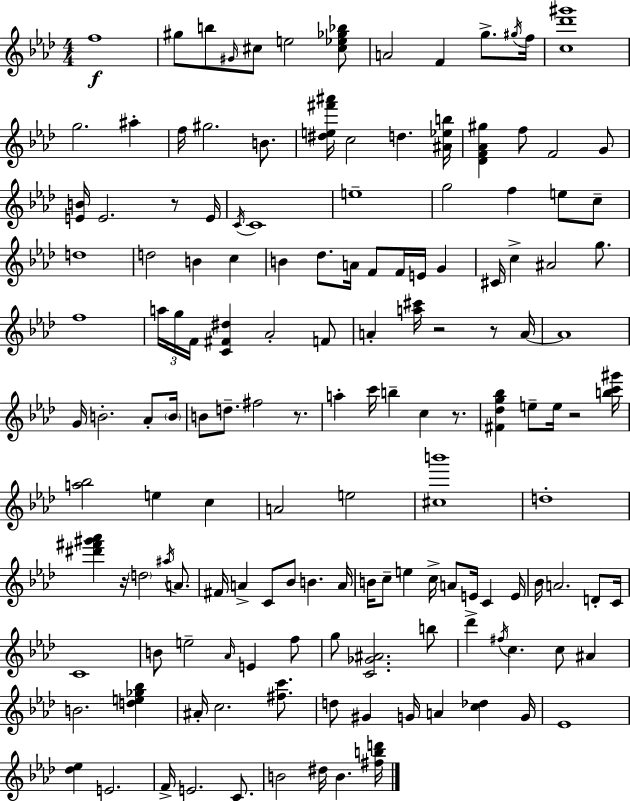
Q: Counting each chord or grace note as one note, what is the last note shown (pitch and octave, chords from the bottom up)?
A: [F#5,B5,D6]